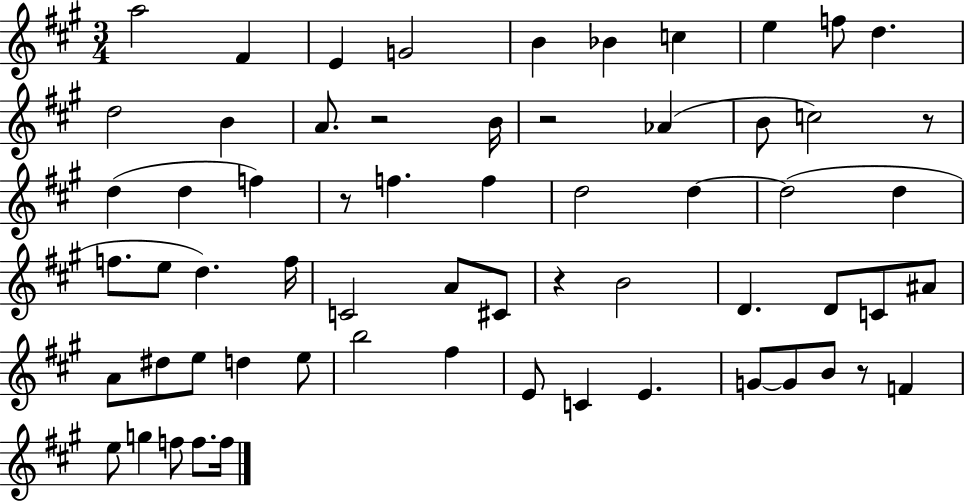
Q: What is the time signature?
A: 3/4